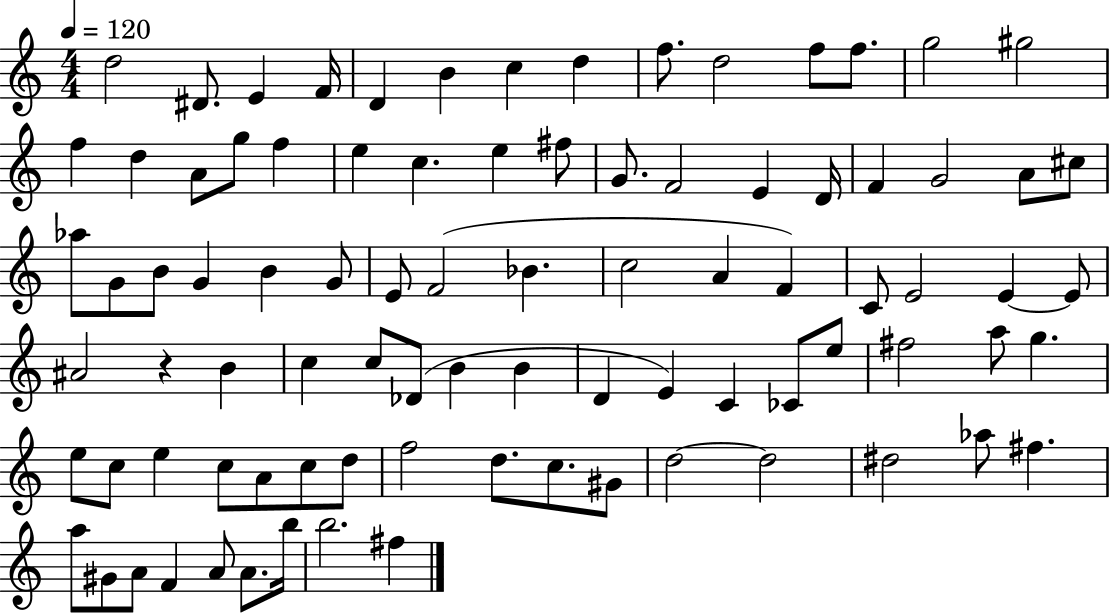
D5/h D#4/e. E4/q F4/s D4/q B4/q C5/q D5/q F5/e. D5/h F5/e F5/e. G5/h G#5/h F5/q D5/q A4/e G5/e F5/q E5/q C5/q. E5/q F#5/e G4/e. F4/h E4/q D4/s F4/q G4/h A4/e C#5/e Ab5/e G4/e B4/e G4/q B4/q G4/e E4/e F4/h Bb4/q. C5/h A4/q F4/q C4/e E4/h E4/q E4/e A#4/h R/q B4/q C5/q C5/e Db4/e B4/q B4/q D4/q E4/q C4/q Cb4/e E5/e F#5/h A5/e G5/q. E5/e C5/e E5/q C5/e A4/e C5/e D5/e F5/h D5/e. C5/e. G#4/e D5/h D5/h D#5/h Ab5/e F#5/q. A5/e G#4/e A4/e F4/q A4/e A4/e. B5/s B5/h. F#5/q